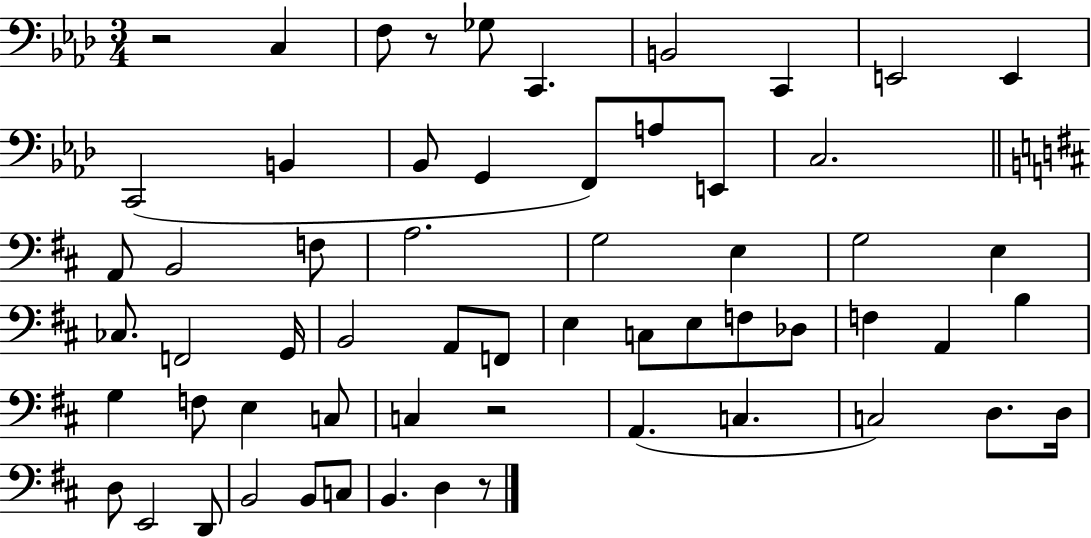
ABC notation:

X:1
T:
M:3/4
L:1/8
K:Ab clef=bass
z4 C,2 | F, z _G, C,,3 | =B,,4 C,,2 | =E,,4 =E,,2 |
(C,,4 =B,,2 | B,, G,,2 F,,) =A, =E,, | C,6 ||
K:Bm clef=bass
A,, B,,4 =F, | A,6 | G,4 E,2 | G,4 E,2 |
_C,3/2 =F,,4 G,,/2 | B,,4 A,, =F,, | E,2 =C, E, =F, _D, | =F,2 A,,2 B,2 |
G,2 =F, E,2 =C, | =C,2 z4 | (A,,3 =C,3 | =C,4) D,3/2 D,/2 |
D, E,,4 D,, | B,,4 B,, =C, | B,,3 D,2 z |]